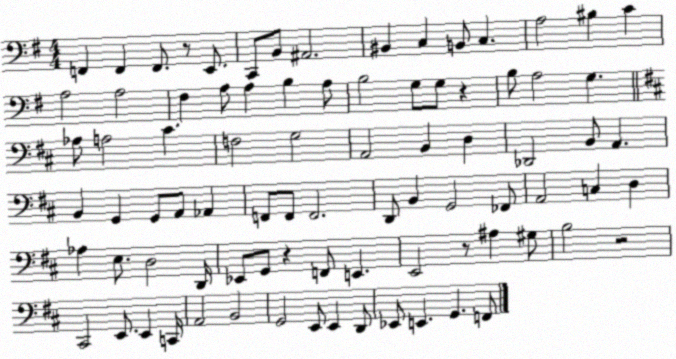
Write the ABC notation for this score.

X:1
T:
M:4/4
L:1/8
K:G clef=bass
=F,,2 =F,,2 =F,,3/2 z E,,3/2 | C,, B,, ^A,,6 | ^B,,2 C,2 =B,, C,3 | A,4 ^B,2 C2 |
A,4 A,4 | F,2 A, A,2 B,2 A, | B,4 G, G, z2 | B, A,4 G,3 ||
K:Bm clef=bass
_A, =A,4 C3 | =F,4 G,4 | A,,4 B,,2 D,2 | _D,,4 B,, A,,3 |
B,,2 G,,2 G,, A,, _A,,2 | =F,, =F,, =F,,6 | D,, B,,2 G,,4 _F,, | A,,4 =C,2 D,2 |
_A,2 E,3/2 D,4 D,,/2 | _E,, G,, z2 =F,, =E,,3 | E,,4 z ^A,2 ^G, | B,4 z4 |
C,,4 E,,3/2 E,,2 =C,,/2 | A,,4 B,,4 | G,,4 E,, E,,2 D,, | _E,, =E,,3 G,,3 =F,, |]